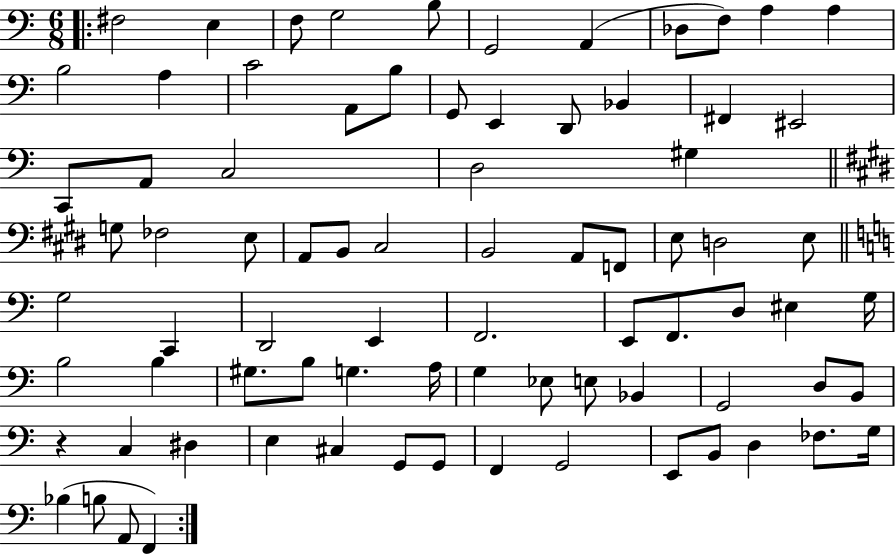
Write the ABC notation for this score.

X:1
T:
M:6/8
L:1/8
K:C clef=bass
|: ^F,4 E,2 | F, G,4 B, | G,,4 (A,,2 | _D, F,) A,2 A,2 |
B,4 A,2 | C4 A,, B, | G,, E,,2 D,, _B,,2 | ^F,,2 ^E,,4 |
C,, A,, C,4 | D,4 ^G,2 ||
K:E clef=bass
=G, _F,4 E, | A,, B,, C,4 | B,,4 A,, =F,, | E, =D,4 E, ||
K:C clef=bass
G,4 C,,2 | D,,4 E,,2 | F,,6 | E,, F,,3/2 D, ^E,2 G,/2 |
B,4 B,2 | ^G,3/2 B, =G,3 A,/2 | G,2 _E, =E, _B,,2 | G,,4 D, B,, |
z2 C,2 ^D,2 | E,2 ^C,2 G,, G,, | F,,2 G,,4 | E,, B,, D,2 _F,3/2 G,/2 |
(_B,2 =B, A,, F,,2) :|